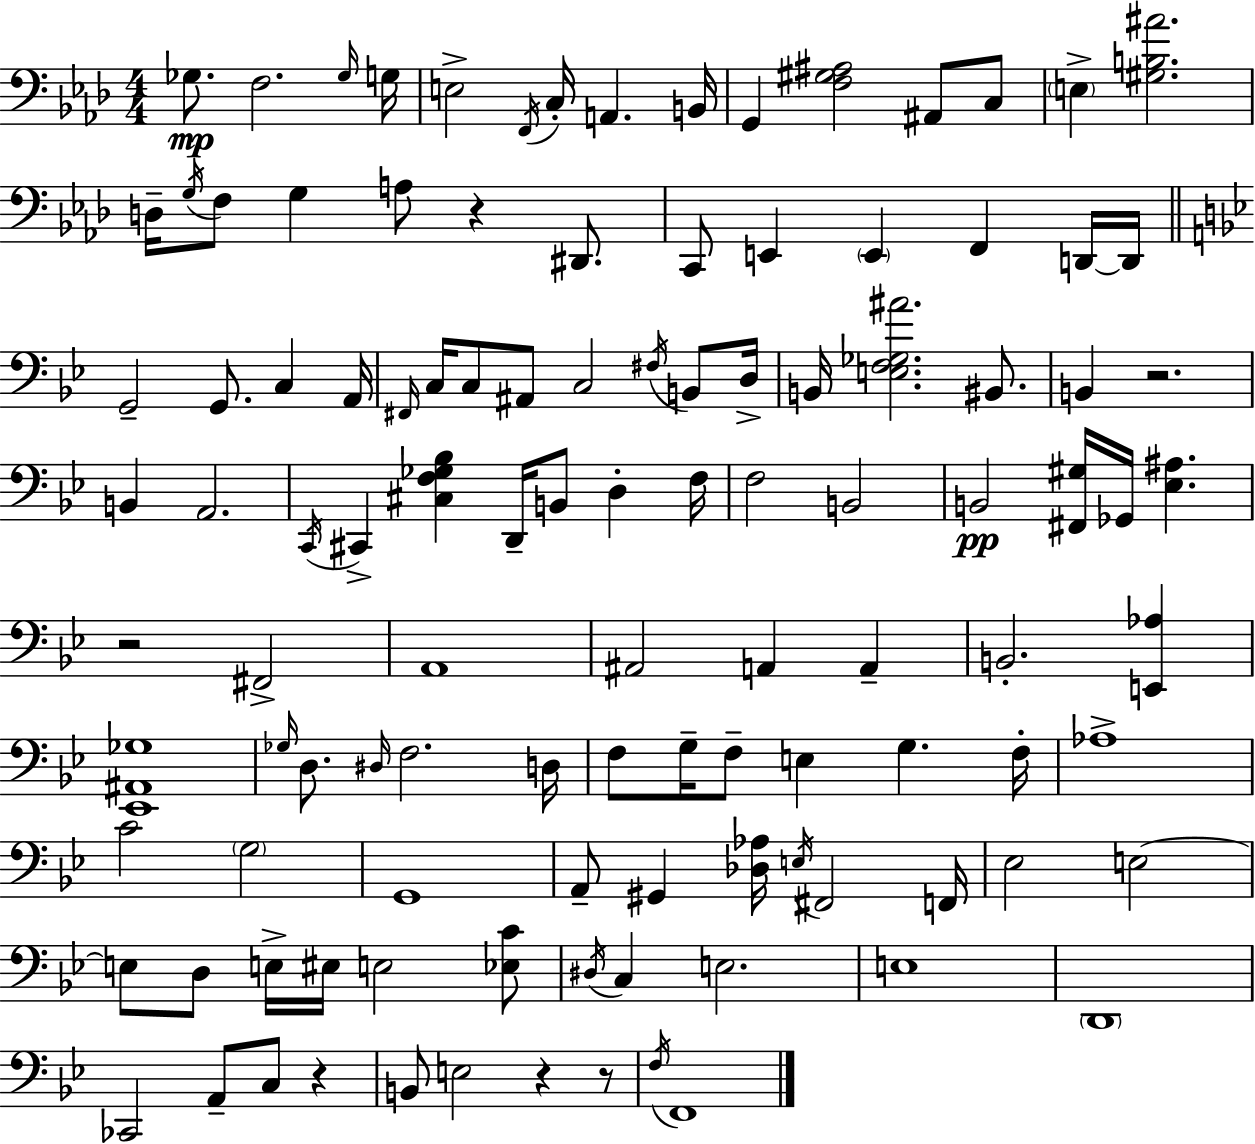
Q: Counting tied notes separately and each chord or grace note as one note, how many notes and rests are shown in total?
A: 113